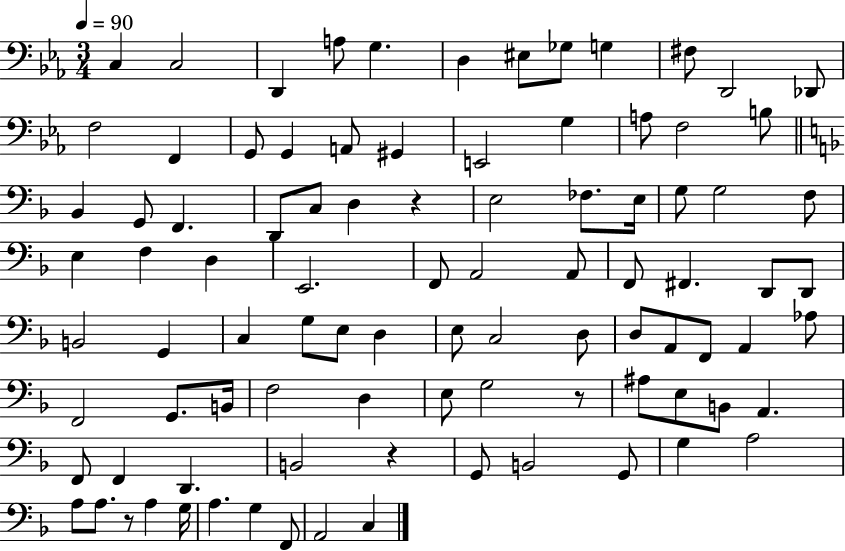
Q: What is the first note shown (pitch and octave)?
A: C3